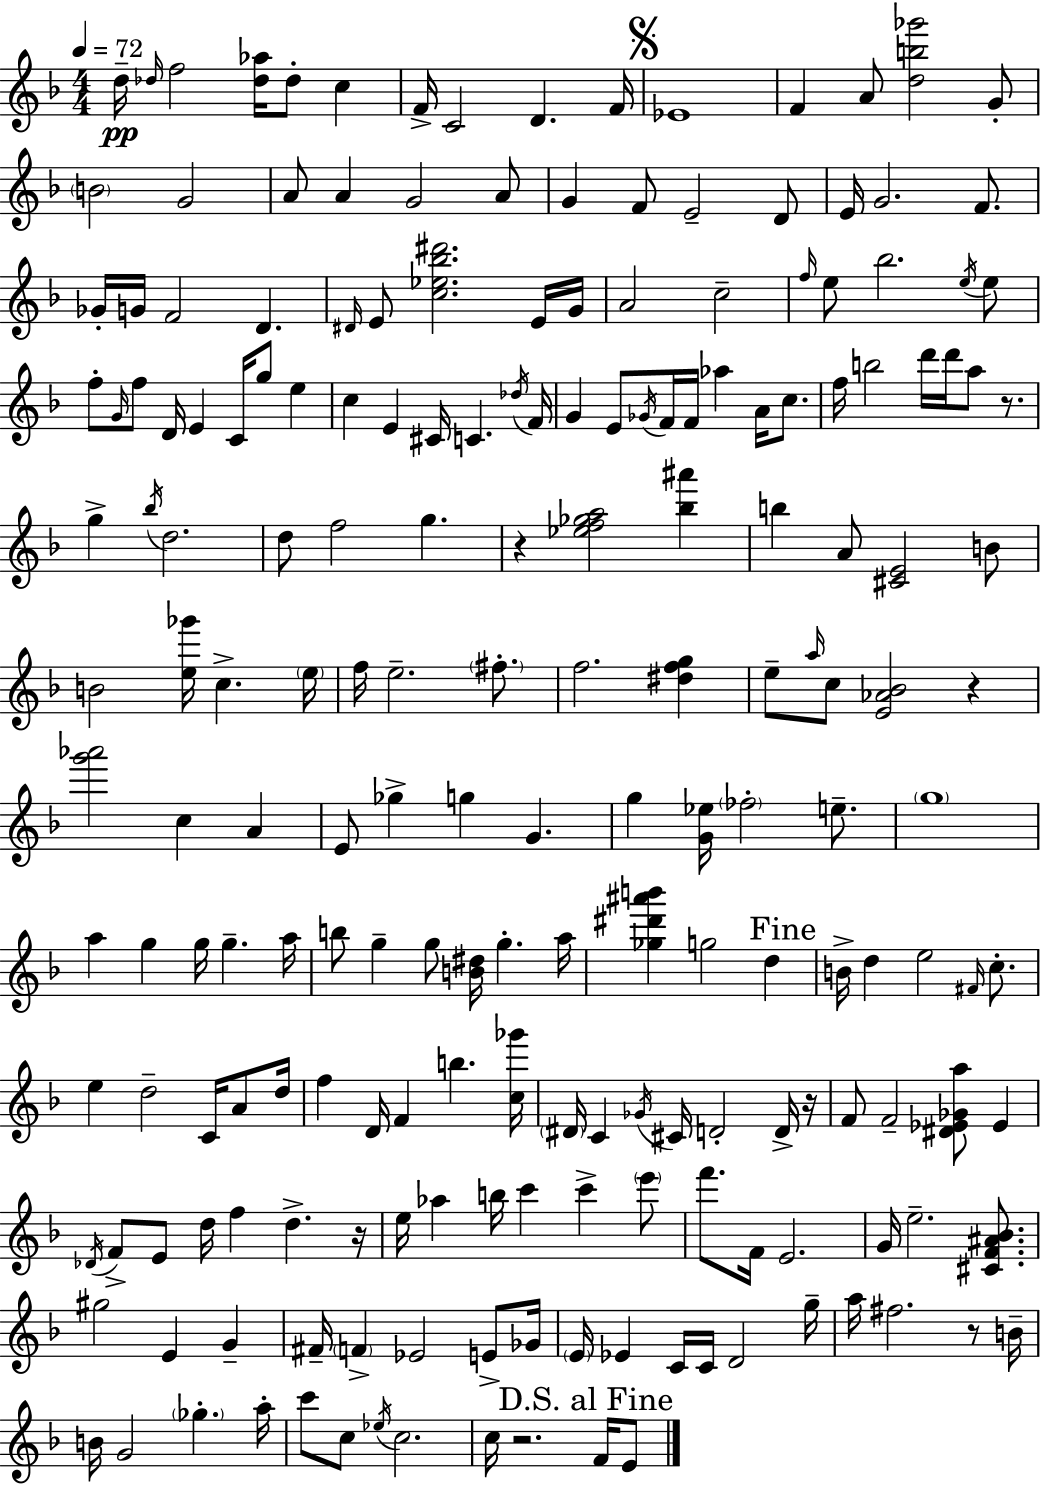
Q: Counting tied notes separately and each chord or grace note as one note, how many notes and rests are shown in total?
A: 200